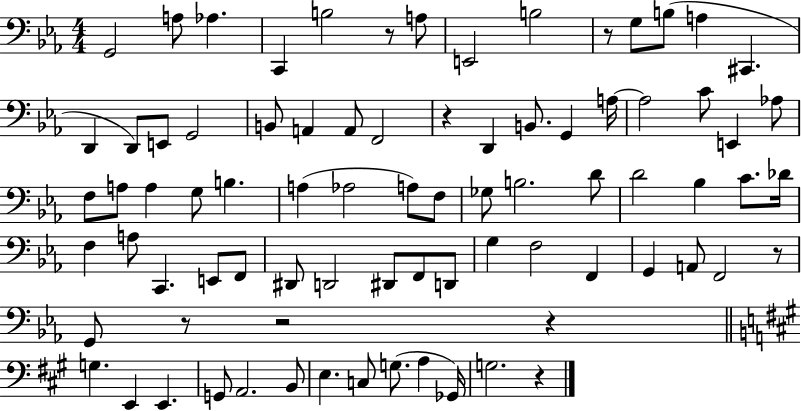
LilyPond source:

{
  \clef bass
  \numericTimeSignature
  \time 4/4
  \key ees \major
  g,2 a8 aes4. | c,4 b2 r8 a8 | e,2 b2 | r8 g8 b8( a4 cis,4. | \break d,4 d,8) e,8 g,2 | b,8 a,4 a,8 f,2 | r4 d,4 b,8. g,4 a16~ | a2 c'8 e,4 aes8 | \break f8 a8 a4 g8 b4. | a4( aes2 a8) f8 | ges8 b2. d'8 | d'2 bes4 c'8. des'16 | \break f4 a8 c,4. e,8 f,8 | dis,8 d,2 dis,8 f,8 d,8 | g4 f2 f,4 | g,4 a,8 f,2 r8 | \break g,8 r8 r2 r4 | \bar "||" \break \key a \major g4. e,4 e,4. | g,8 a,2. b,8 | e4. c8 g8.( a4 ges,16) | g2. r4 | \break \bar "|."
}